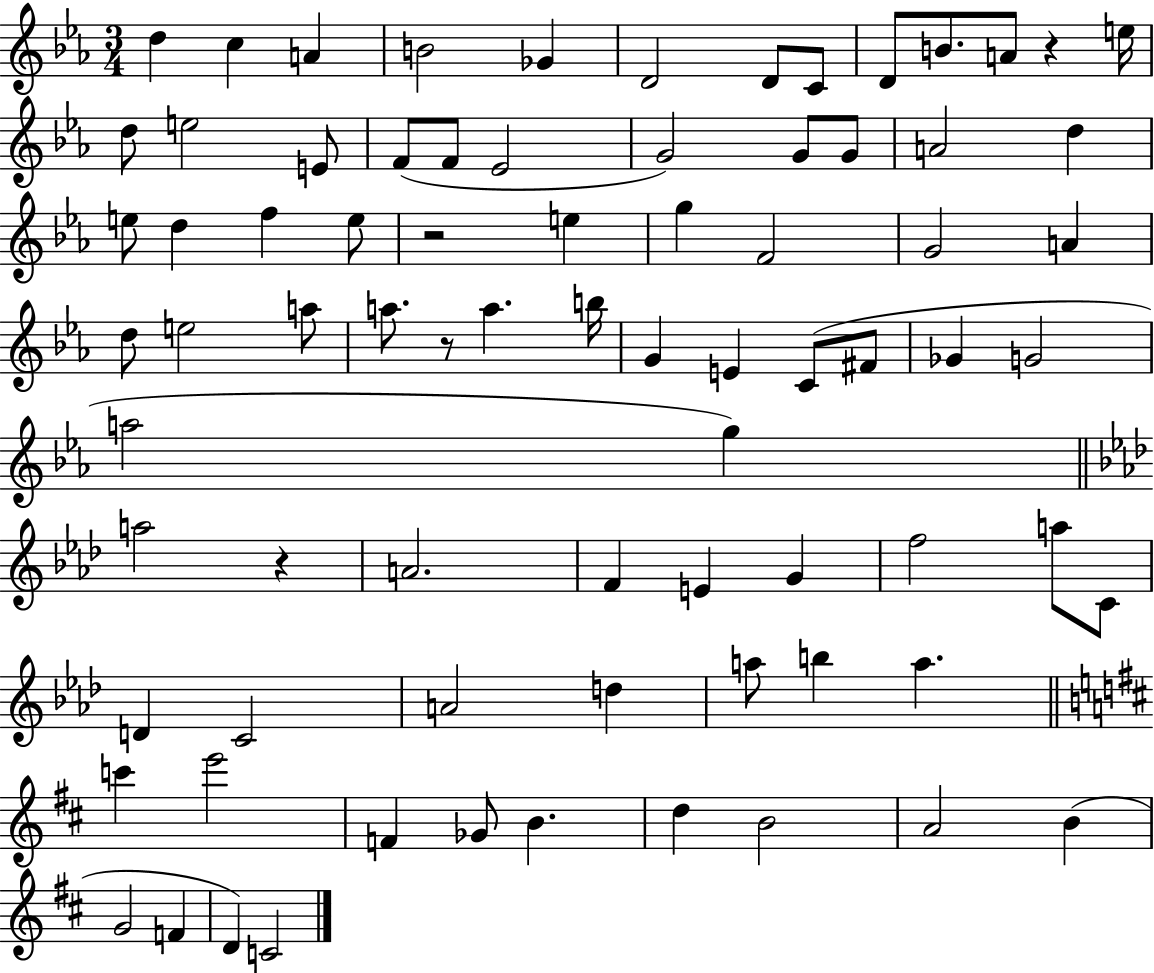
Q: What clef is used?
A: treble